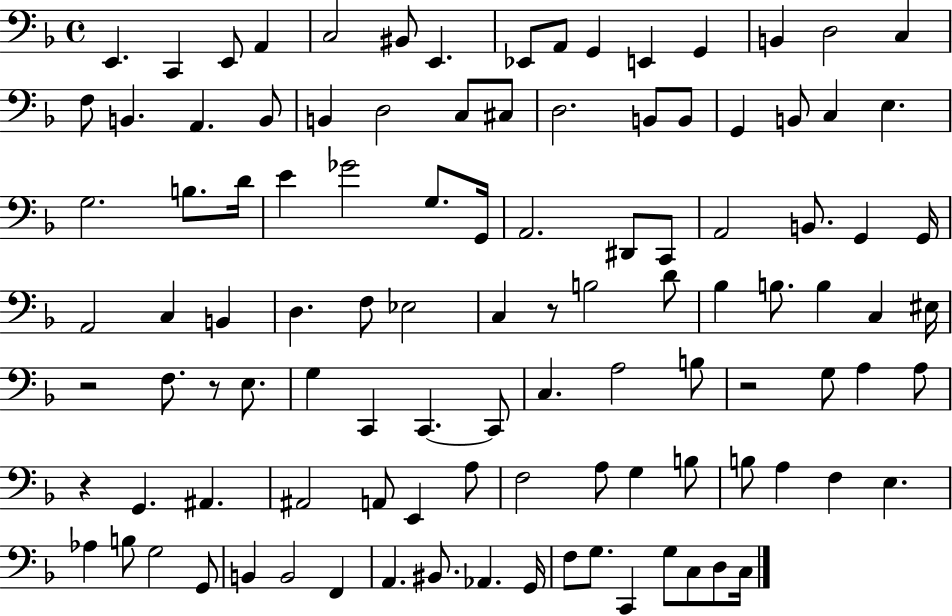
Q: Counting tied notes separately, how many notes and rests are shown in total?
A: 107